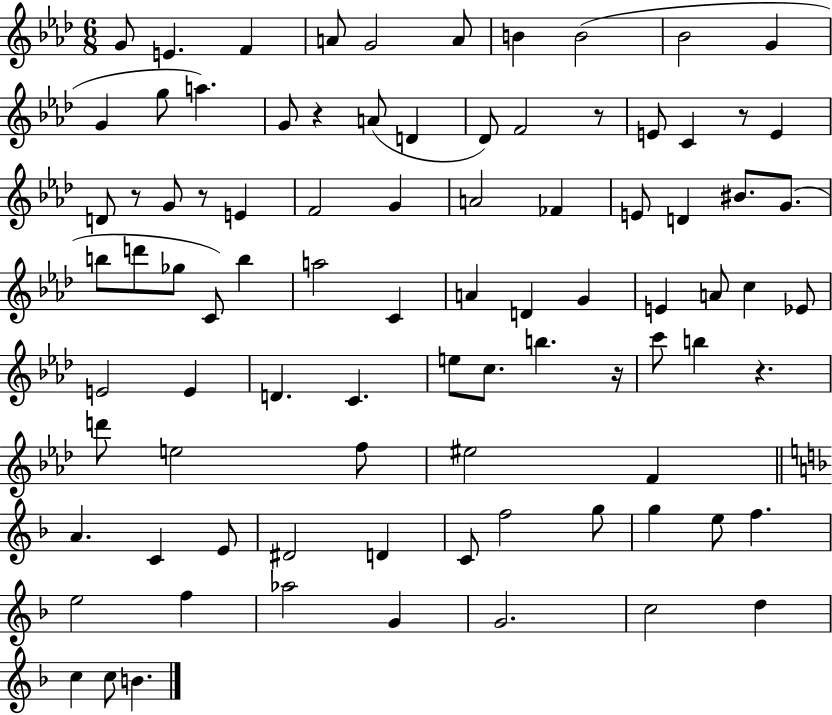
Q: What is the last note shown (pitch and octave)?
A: B4